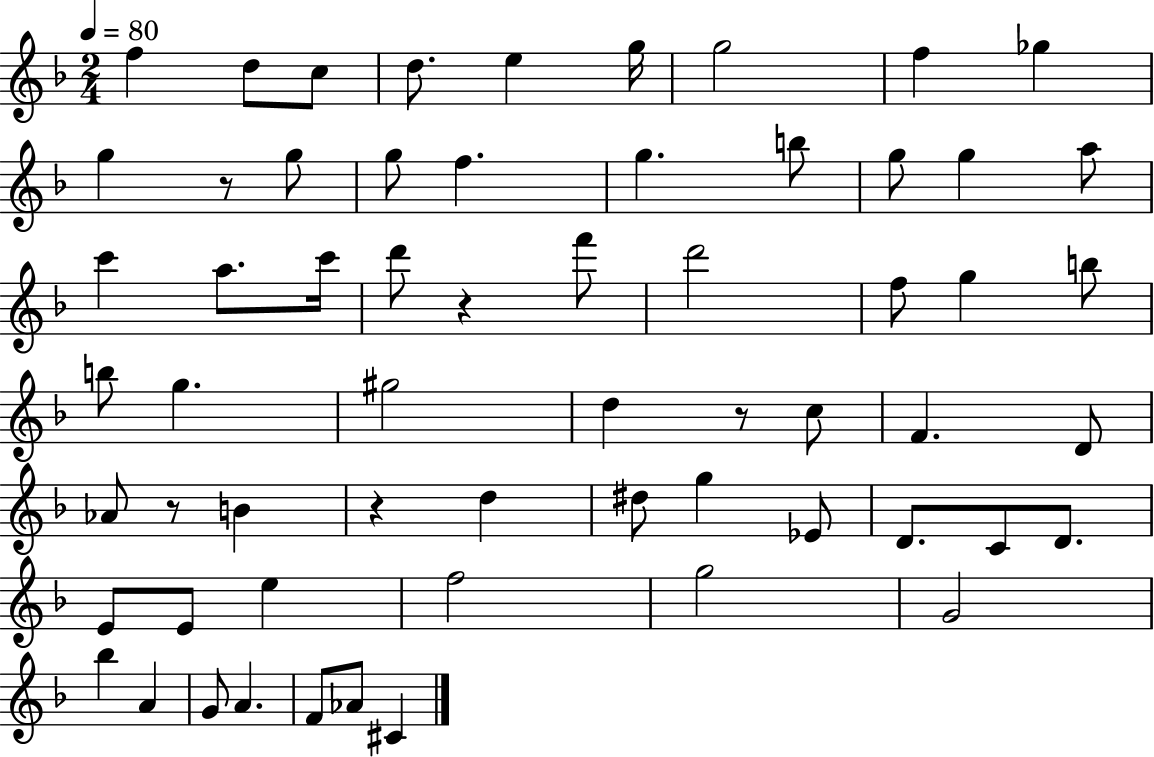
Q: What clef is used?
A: treble